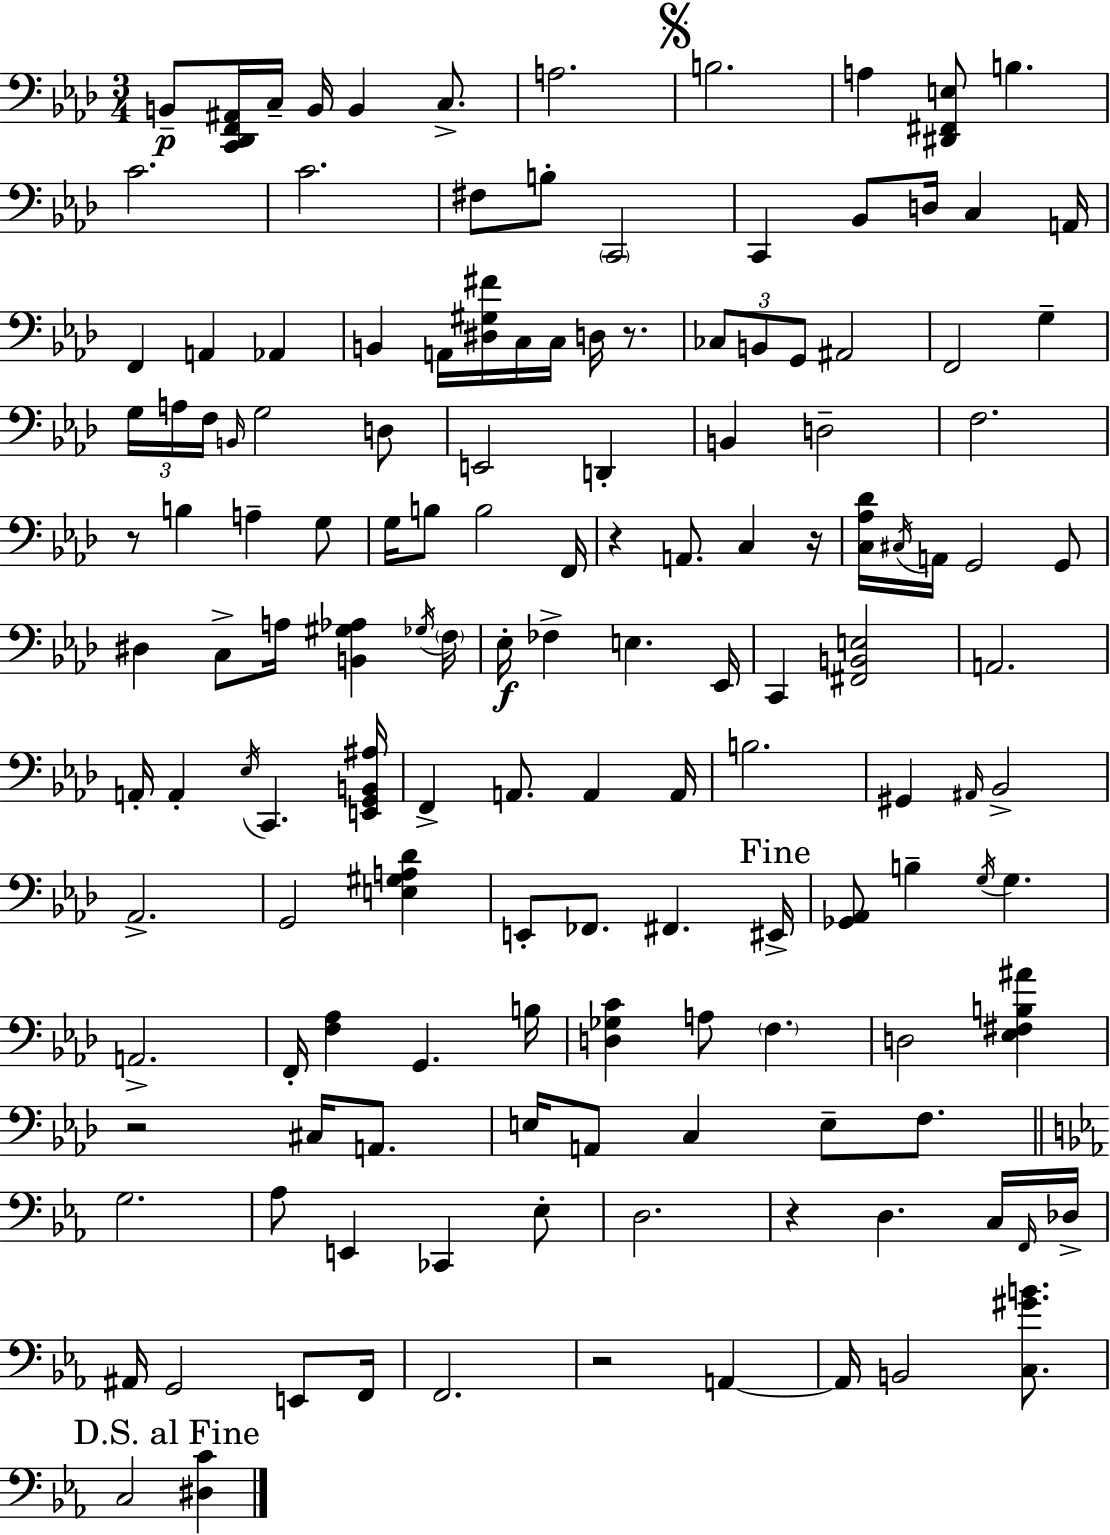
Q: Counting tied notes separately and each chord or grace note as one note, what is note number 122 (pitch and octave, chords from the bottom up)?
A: D3